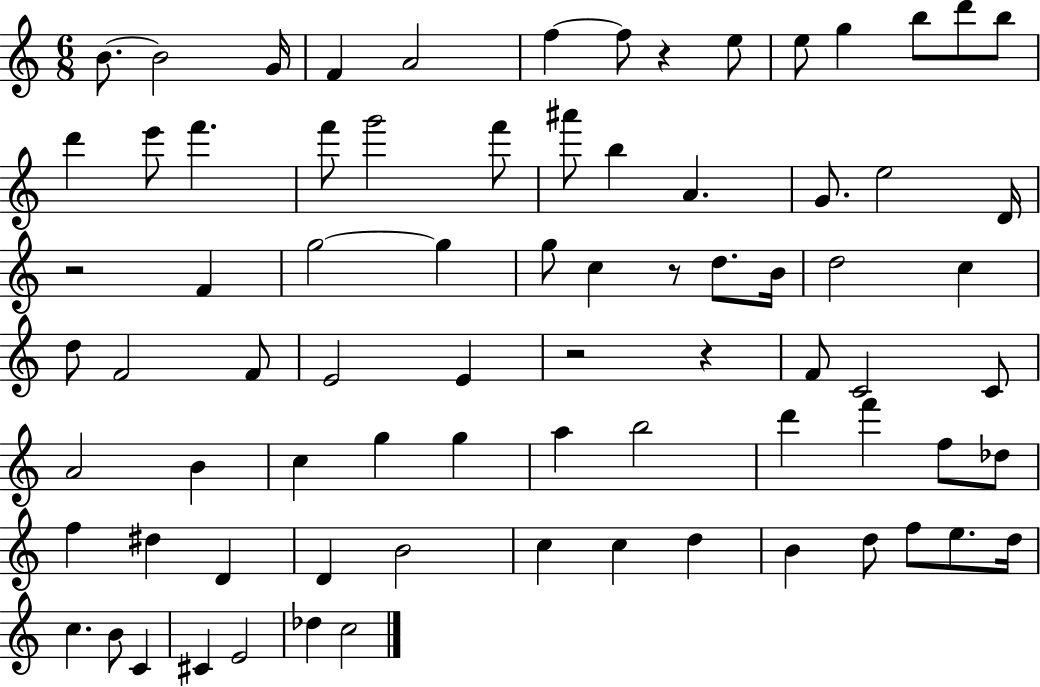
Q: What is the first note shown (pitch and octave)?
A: B4